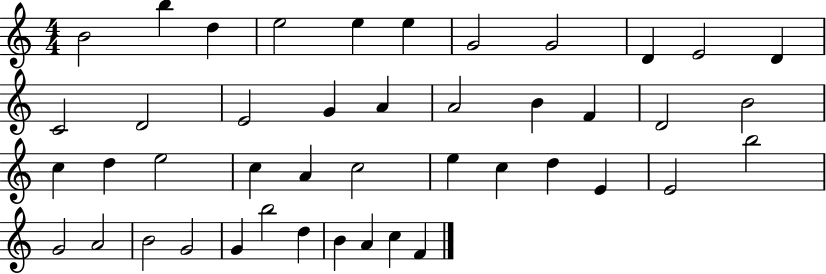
B4/h B5/q D5/q E5/h E5/q E5/q G4/h G4/h D4/q E4/h D4/q C4/h D4/h E4/h G4/q A4/q A4/h B4/q F4/q D4/h B4/h C5/q D5/q E5/h C5/q A4/q C5/h E5/q C5/q D5/q E4/q E4/h B5/h G4/h A4/h B4/h G4/h G4/q B5/h D5/q B4/q A4/q C5/q F4/q